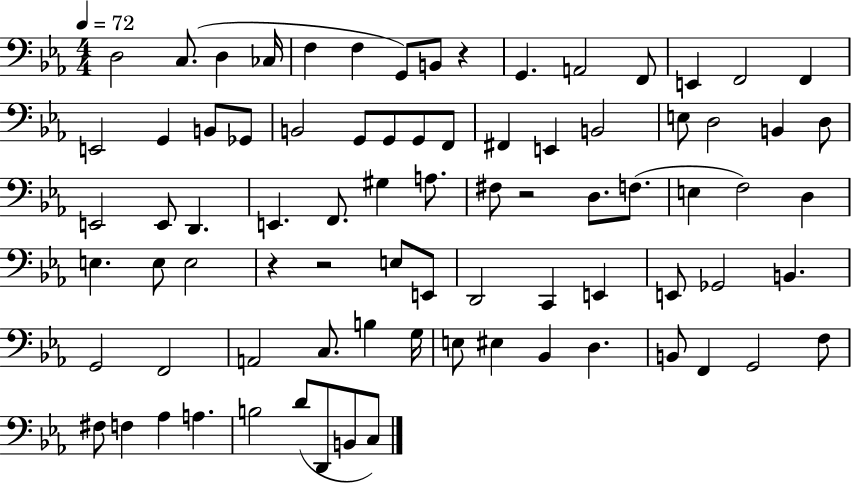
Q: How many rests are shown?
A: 4